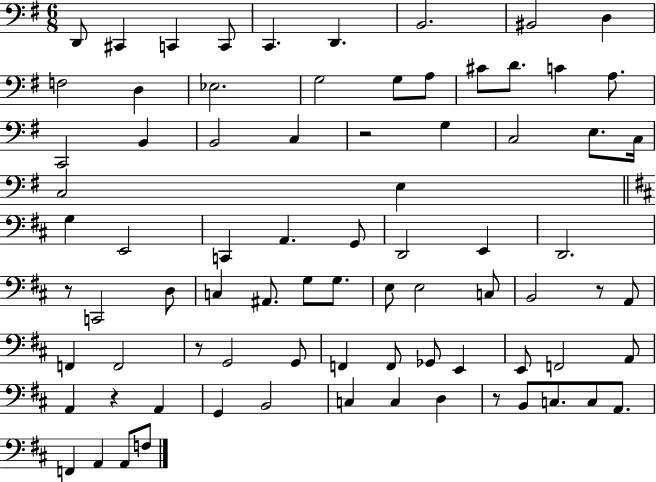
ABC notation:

X:1
T:
M:6/8
L:1/8
K:G clef=bass
D,, ^C,,2 =C,,2 =C,, | C,,3 D,,3 | B,,6 | ^B,,4 D,2 |
=F,4 D,2 | _E,6 | G,4 G, A, | ^C D3/2 =C2 A,3/2 |
C,,4 B,,2 | B,,4 C,2 | z4 G,2 | C,4 E,3/2 C,/2 |
C,4 E,2 ||
K:D clef=bass
G,2 E,,4 | =C,,2 A,,3 G,, | D,,4 E,,2 | D,,6 |
z =C,,4 D, | =C,2 ^A,,3/2 G, G,3/2 | E, E,4 =C, | B,,4 z A,, |
=F,,2 =F,,4 | z G,,4 G,, | =F,,2 =F,, _G,, E,,2 | E,, =F,,4 A,, |
A,,2 z2 A,,2 | G,,2 B,,4 | =C,2 =C,2 D,2 | z B,, =C,3/2 =C, A,,3/2 |
=F,,2 A,,2 A,, =F, |]